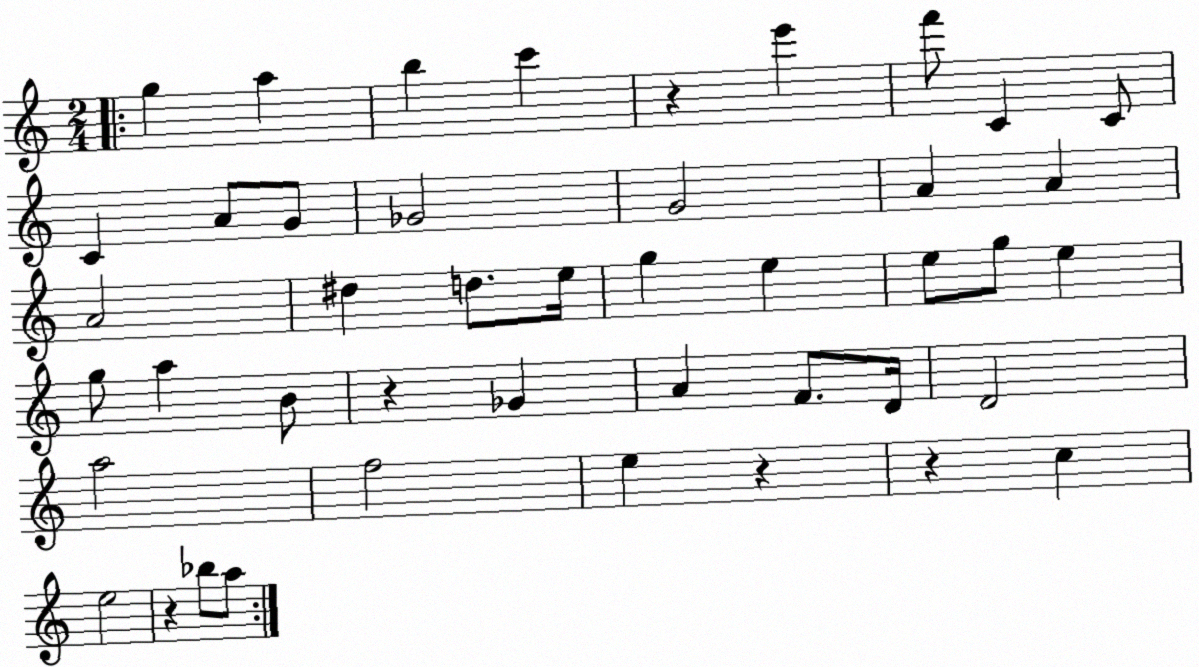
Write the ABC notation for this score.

X:1
T:
M:2/4
L:1/8
K:C
|: g2 a2 | b2 c'2 | z2 e'2 | f' C2 C |
C2 A G | _G4 | G4 | A2 A2 |
A4 | ^d2 =d3/2 e/2 | g2 e2 | e g e2 |
g a2 B | z2 _G2 | A2 F3/2 D/2 | D4 |
a4 | f4 | e2 z2 | z2 c2 |
e4 | z2 _b a :|